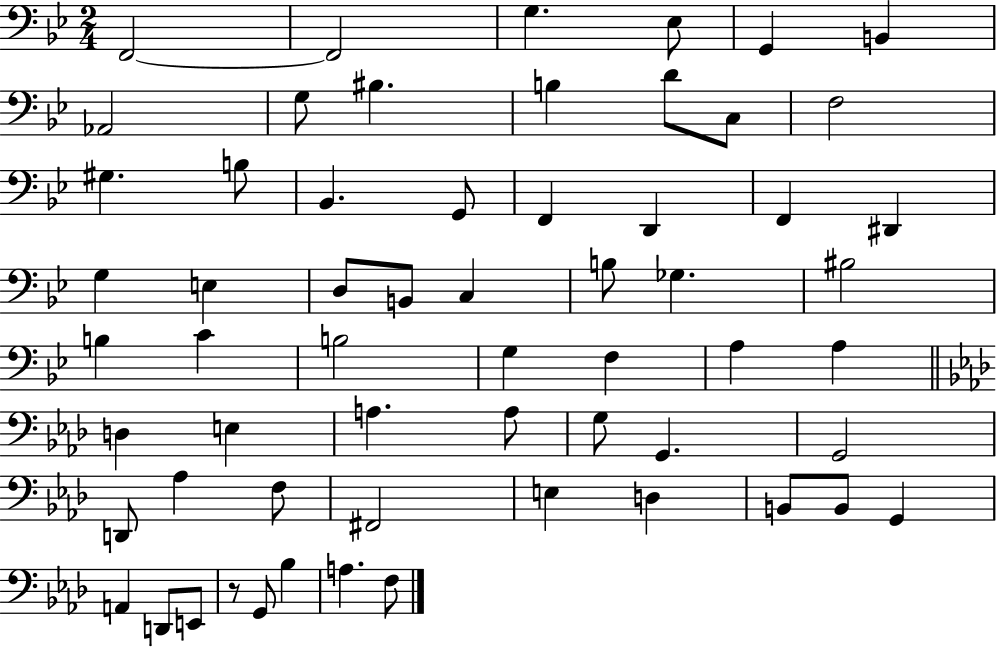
F2/h F2/h G3/q. Eb3/e G2/q B2/q Ab2/h G3/e B#3/q. B3/q D4/e C3/e F3/h G#3/q. B3/e Bb2/q. G2/e F2/q D2/q F2/q D#2/q G3/q E3/q D3/e B2/e C3/q B3/e Gb3/q. B#3/h B3/q C4/q B3/h G3/q F3/q A3/q A3/q D3/q E3/q A3/q. A3/e G3/e G2/q. G2/h D2/e Ab3/q F3/e F#2/h E3/q D3/q B2/e B2/e G2/q A2/q D2/e E2/e R/e G2/e Bb3/q A3/q. F3/e